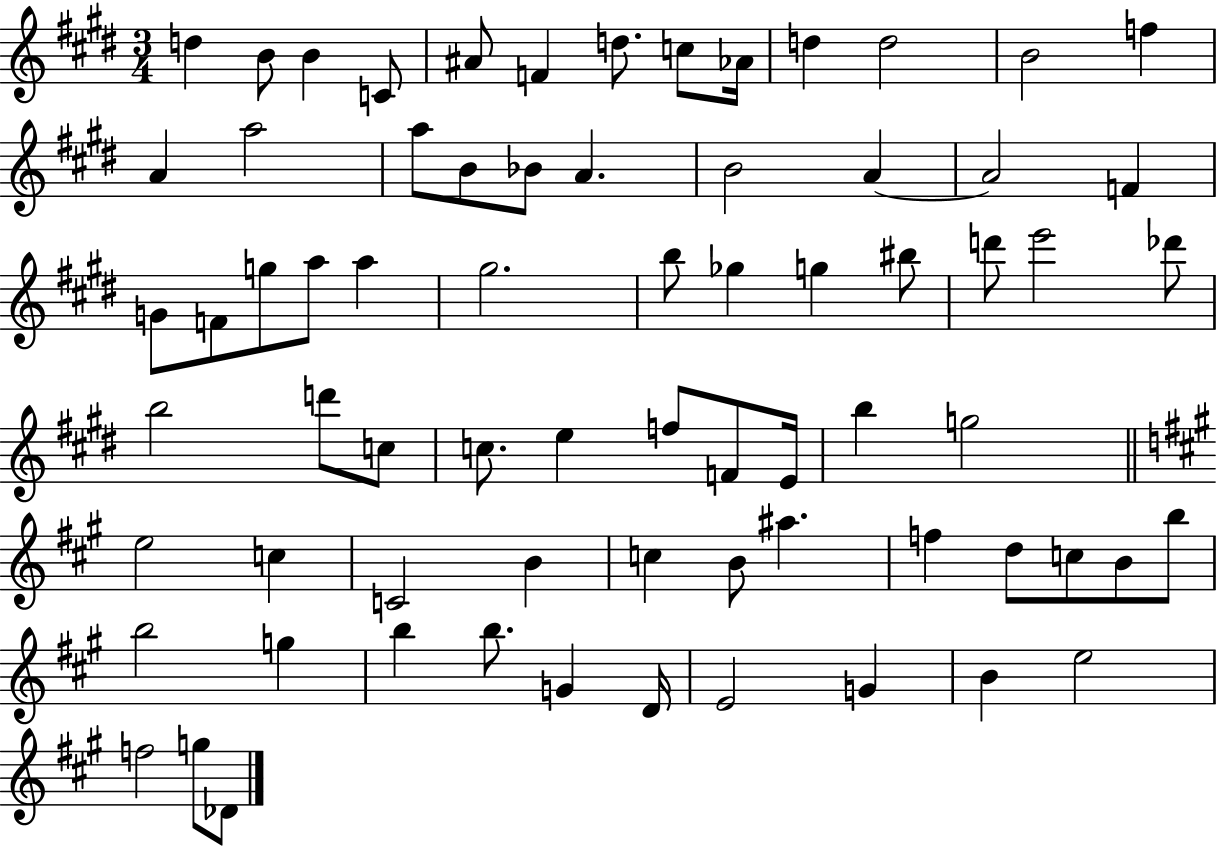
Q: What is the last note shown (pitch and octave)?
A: Db4